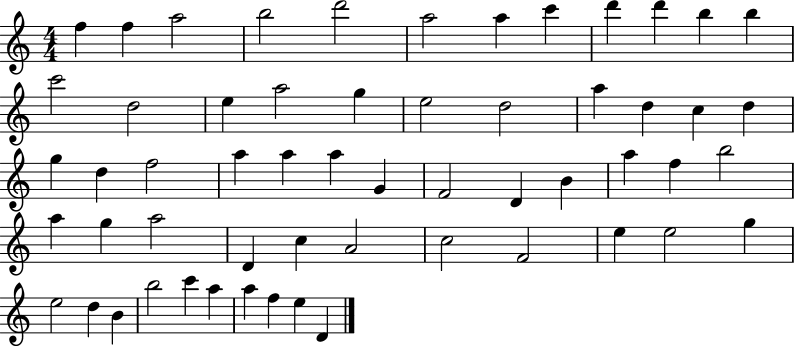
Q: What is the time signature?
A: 4/4